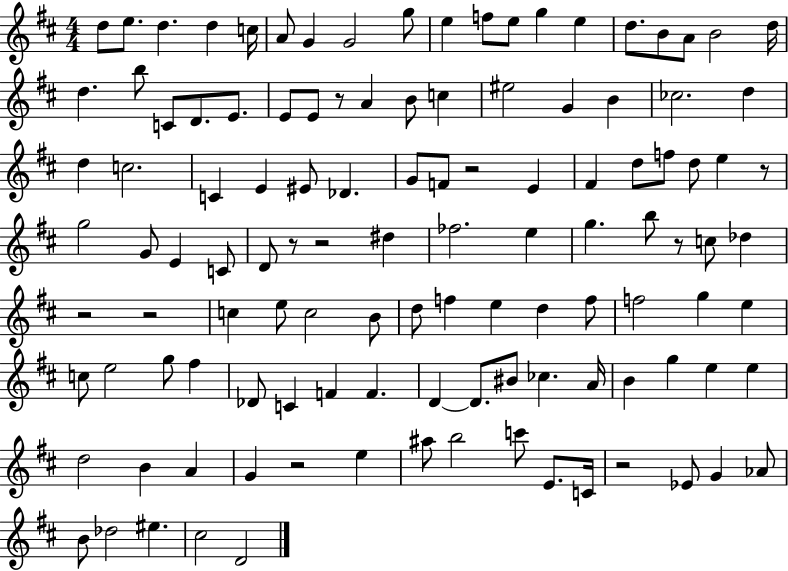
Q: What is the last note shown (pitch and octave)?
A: D4